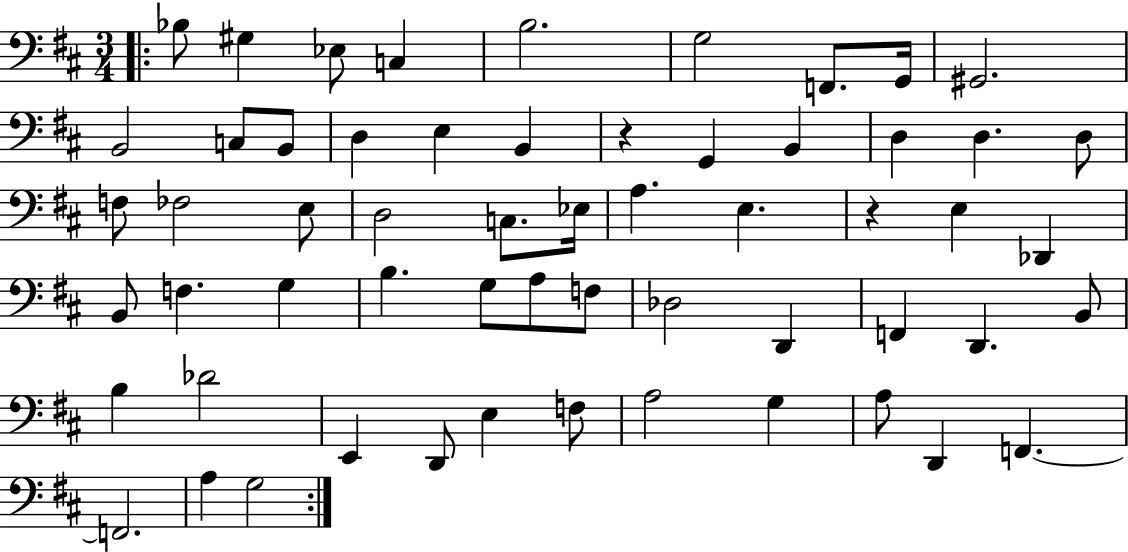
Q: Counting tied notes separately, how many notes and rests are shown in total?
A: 58